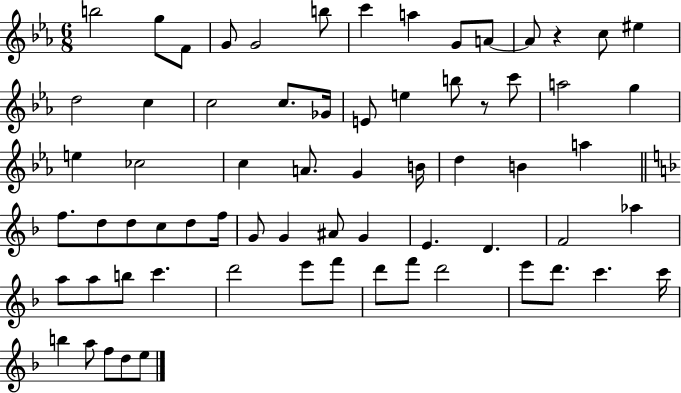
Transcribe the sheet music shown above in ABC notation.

X:1
T:
M:6/8
L:1/8
K:Eb
=b4 g F | G G4 =b | c'2 =a2 G =A- | =A z2 c ^e2 |
d4 c2 | c4 c3/2 _G/2 | =E =e2 =b z c' | =a4 g2 |
=e2 _c4 | c2 =A3/2 G2 =B/2 | d2 =B2 =a2 ||
K:F
f3/2 d d c d f/2 | G G2 ^A G2 | E3 D3 | F4 _a2 |
a a =b c'3 | d'4 e' f' | d' f' d'4 | e' d'3/2 c'3 c'/2 |
=b2 a f d e |]